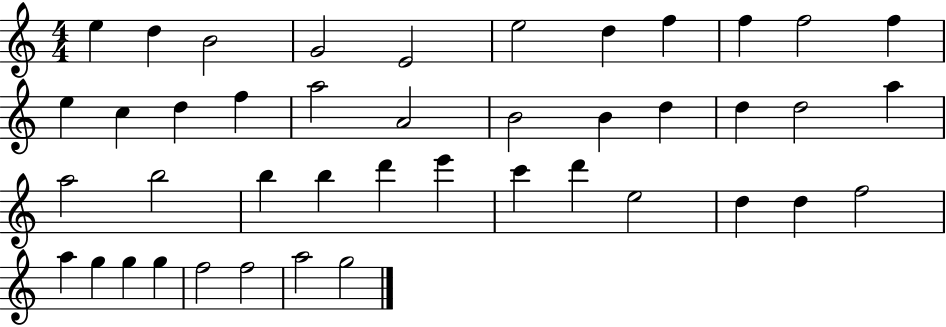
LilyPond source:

{
  \clef treble
  \numericTimeSignature
  \time 4/4
  \key c \major
  e''4 d''4 b'2 | g'2 e'2 | e''2 d''4 f''4 | f''4 f''2 f''4 | \break e''4 c''4 d''4 f''4 | a''2 a'2 | b'2 b'4 d''4 | d''4 d''2 a''4 | \break a''2 b''2 | b''4 b''4 d'''4 e'''4 | c'''4 d'''4 e''2 | d''4 d''4 f''2 | \break a''4 g''4 g''4 g''4 | f''2 f''2 | a''2 g''2 | \bar "|."
}